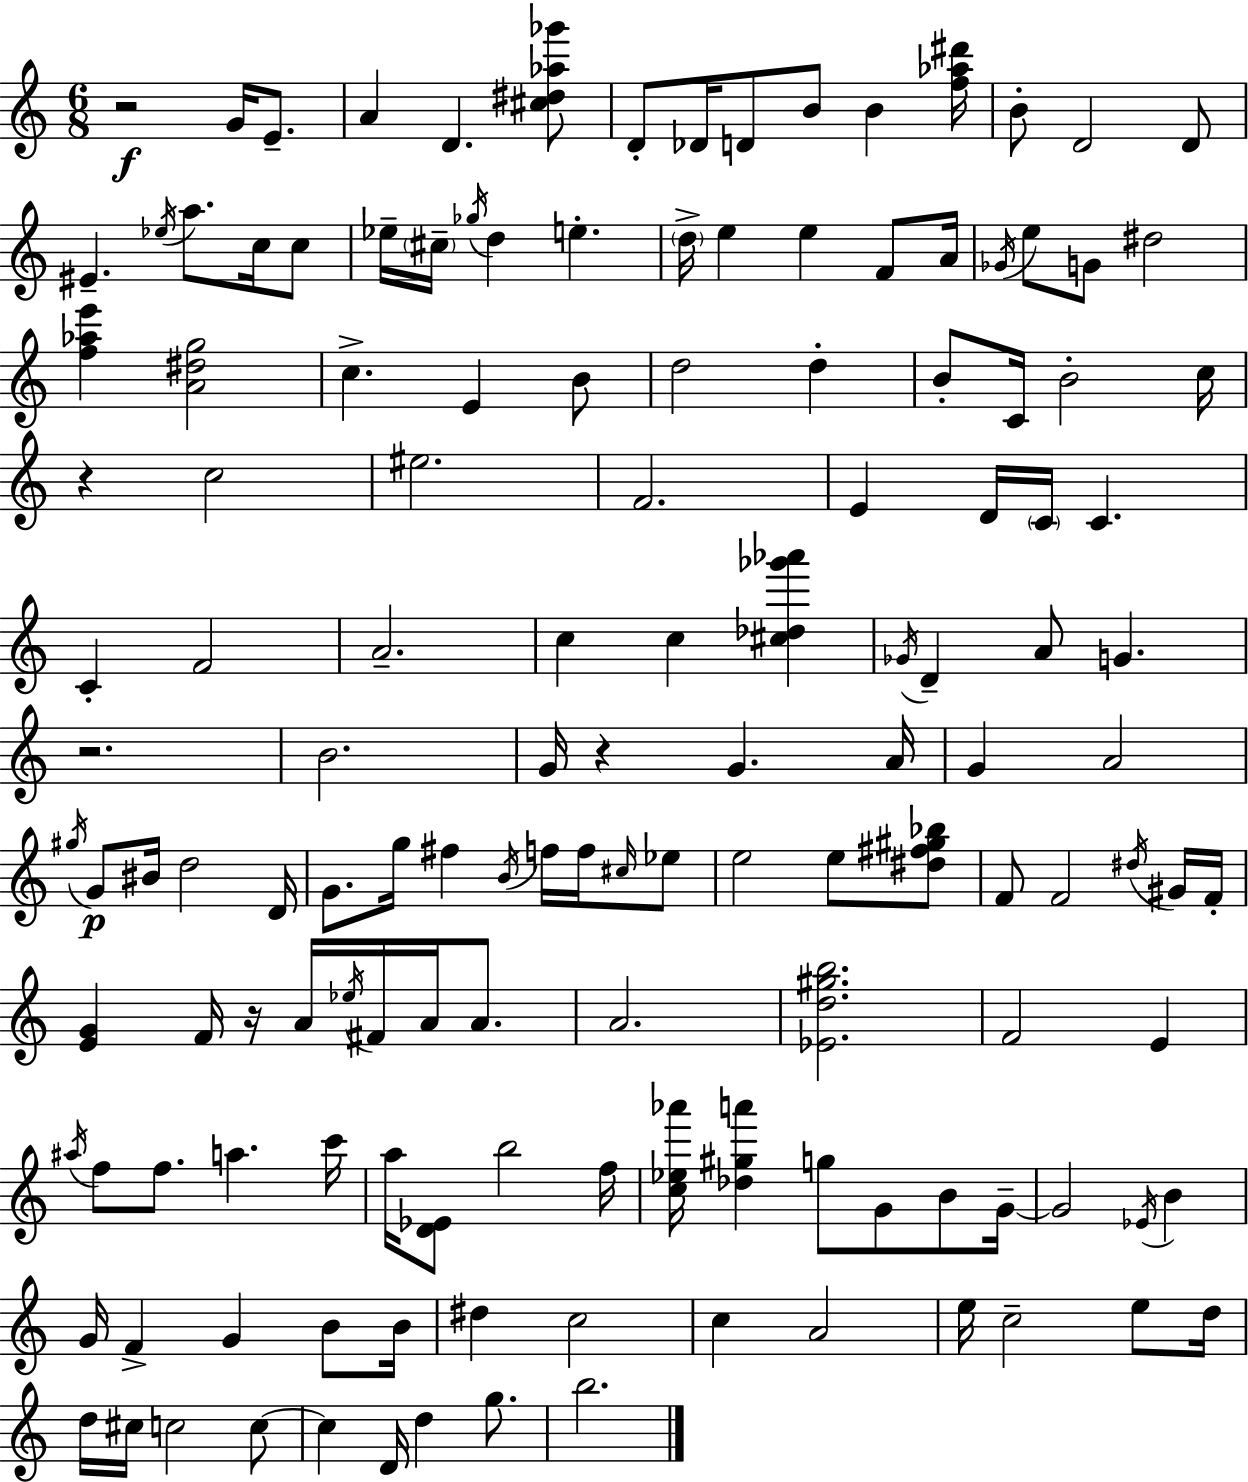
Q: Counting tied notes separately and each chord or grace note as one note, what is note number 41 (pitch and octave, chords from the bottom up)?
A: B4